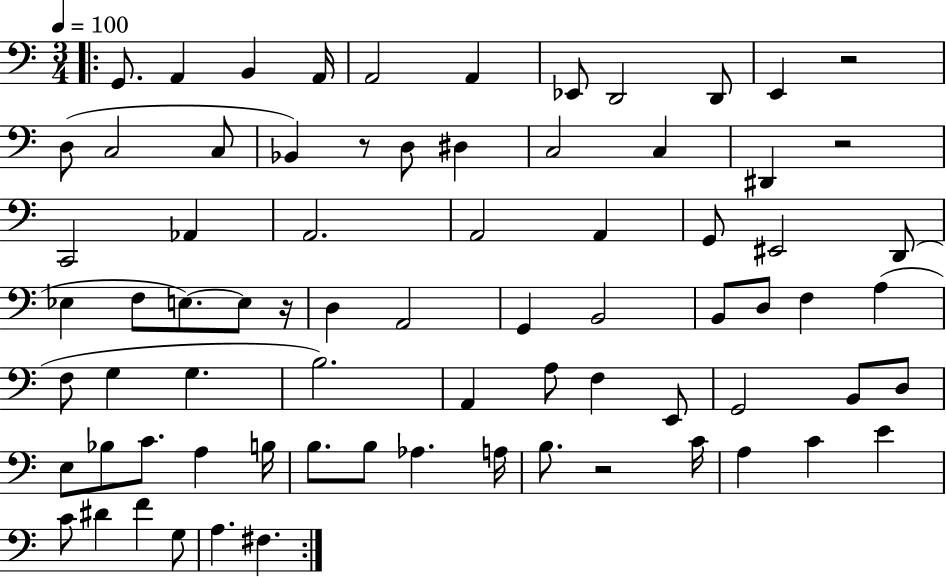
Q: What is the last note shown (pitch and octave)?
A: F#3